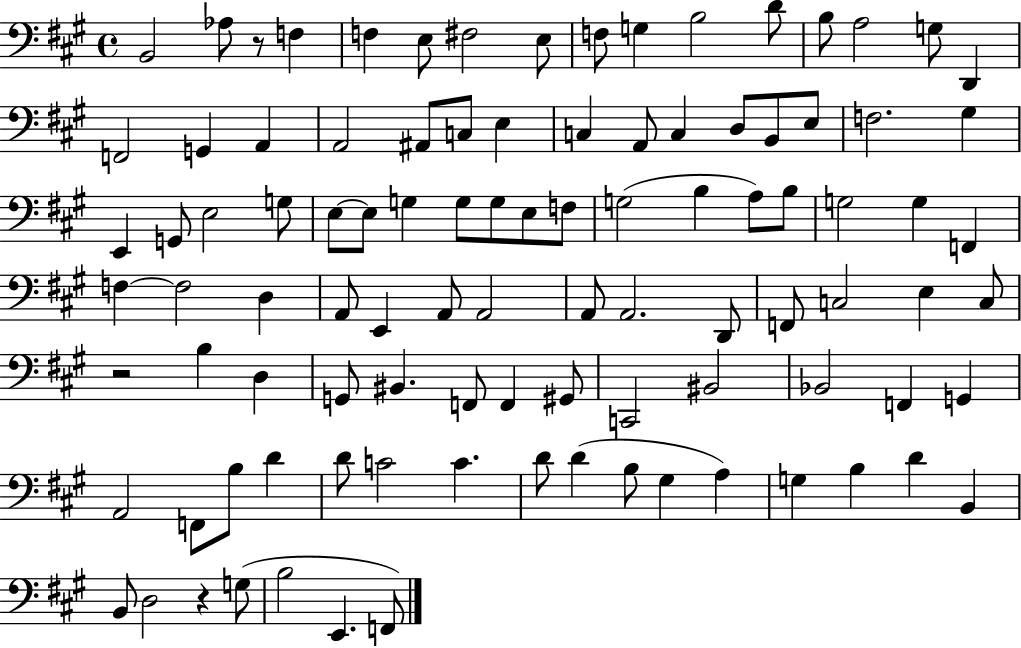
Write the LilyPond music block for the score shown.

{
  \clef bass
  \time 4/4
  \defaultTimeSignature
  \key a \major
  b,2 aes8 r8 f4 | f4 e8 fis2 e8 | f8 g4 b2 d'8 | b8 a2 g8 d,4 | \break f,2 g,4 a,4 | a,2 ais,8 c8 e4 | c4 a,8 c4 d8 b,8 e8 | f2. gis4 | \break e,4 g,8 e2 g8 | e8~ e8 g4 g8 g8 e8 f8 | g2( b4 a8) b8 | g2 g4 f,4 | \break f4~ f2 d4 | a,8 e,4 a,8 a,2 | a,8 a,2. d,8 | f,8 c2 e4 c8 | \break r2 b4 d4 | g,8 bis,4. f,8 f,4 gis,8 | c,2 bis,2 | bes,2 f,4 g,4 | \break a,2 f,8 b8 d'4 | d'8 c'2 c'4. | d'8 d'4( b8 gis4 a4) | g4 b4 d'4 b,4 | \break b,8 d2 r4 g8( | b2 e,4. f,8) | \bar "|."
}